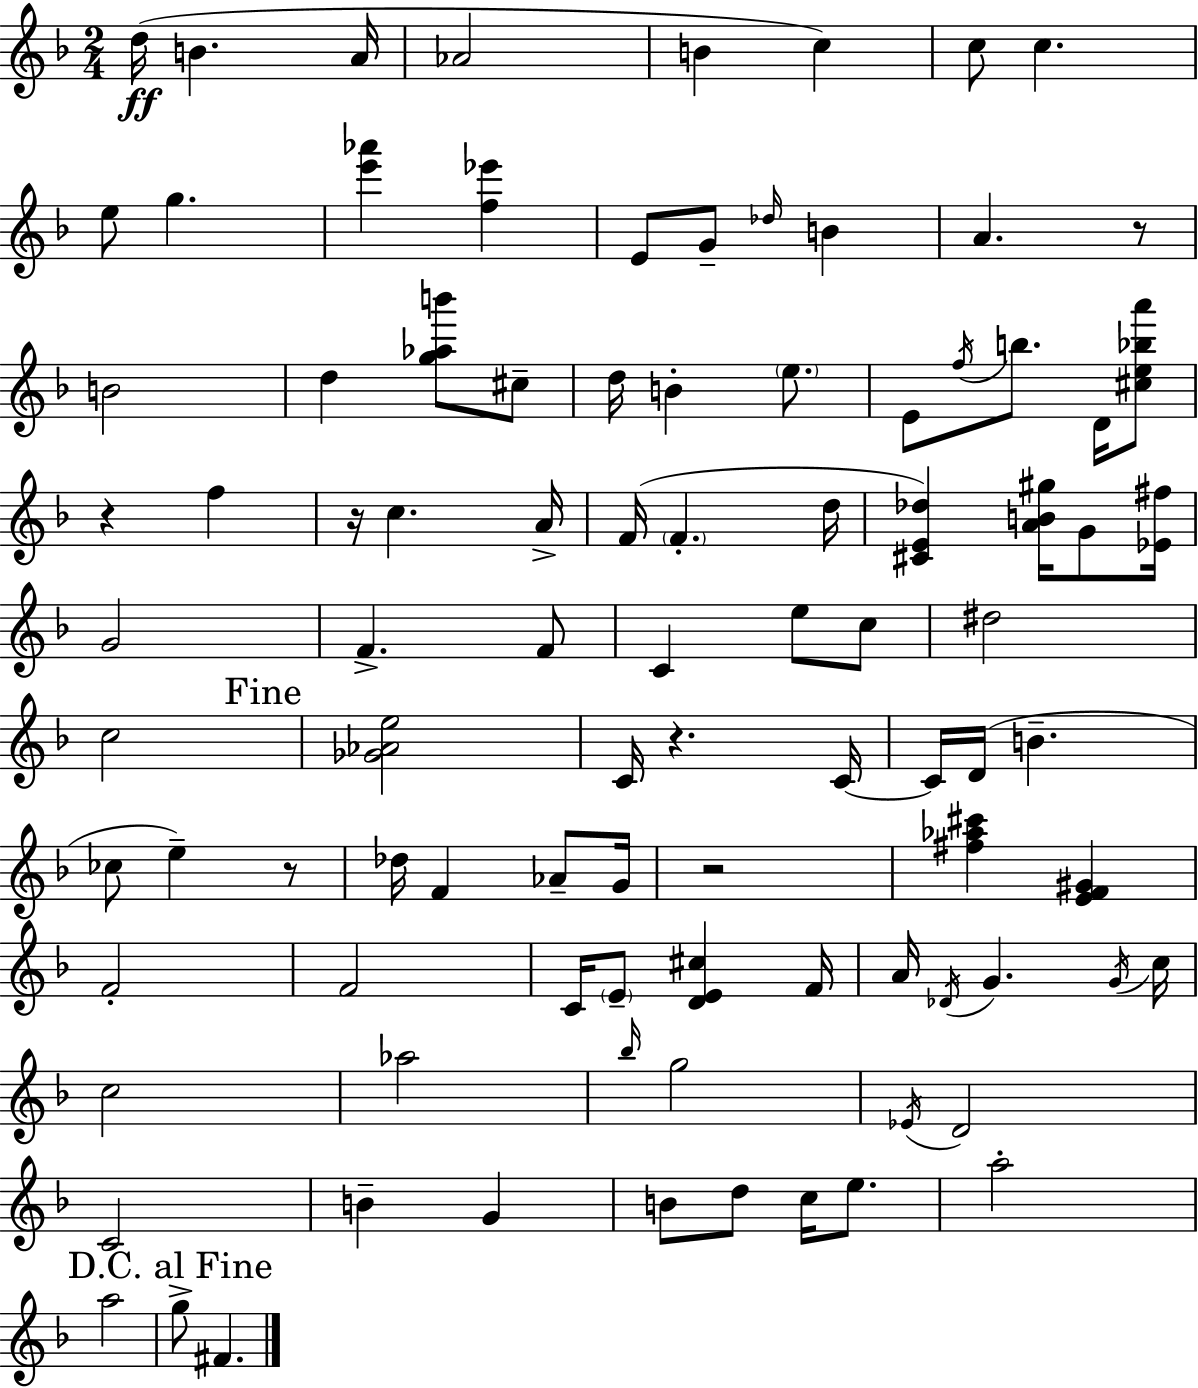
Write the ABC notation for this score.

X:1
T:
M:2/4
L:1/8
K:F
(!ff!d/2 =B3 A/2 | _A4 | =B2 c2) | c c3 |
e g3 | [e'_a']2 [f_e']2 | E !tenuto!G {_d/2} =B2 | A3 z |
=B4 | d2 [g_a=b'] !tenuto!^c | d/2 .=B2 e3/2 | E {/f/2} =b3/2 D/2 [^ce_ba'] |
z2 f2 | z/2 c3 !accent!A/2 | (F/2 .F3 d/2 | [^CE_d]2) [A=B^g]/2 =G [_E^f]/2 |
G4 | !accent!F3 F | C2 e c | ^d4 |
c4 "^Fine"| [_G_Ae]4 | C/2 z3 C/2- | C/2 (D/2 !tenuto!=B3 |
_c !tenuto!e2) z | _d/2 F2 !tenuto!_A G/2 | z4 | [^f_a^c']2 [E=F^G]2 |
.F4 | F4 | C/2 !tenuto!E [DE^c]2 F/2 | A/2 {/_D/2} G3 {/G/2} c/2 |
c4 | _a4 | {b/2} g4 | {/_E/2} D4 |
C4 | !tenuto!=B2 G2 | =B d c/2 e3/2 | .a4 |
a4 | !accent!g ^F3 "^D.C. al Fine"|]